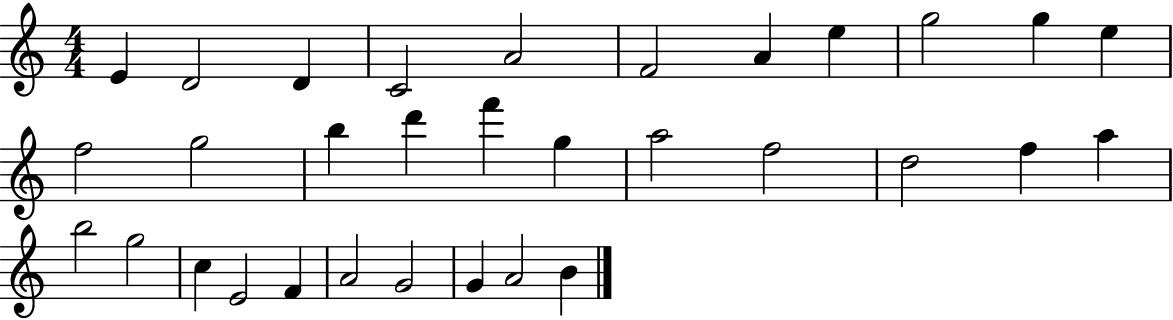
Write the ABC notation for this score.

X:1
T:
M:4/4
L:1/8
K:C
E2 D4 D2 | C4 A4 | F4 A2 e2 | g4 g2 e2 |
f4 g4 | b2 d'2 f'2 g2 | a4 f4 | d4 f2 a2 |
b4 g4 | c2 E4 F2 | A4 G4 | G2 A4 B2 |]